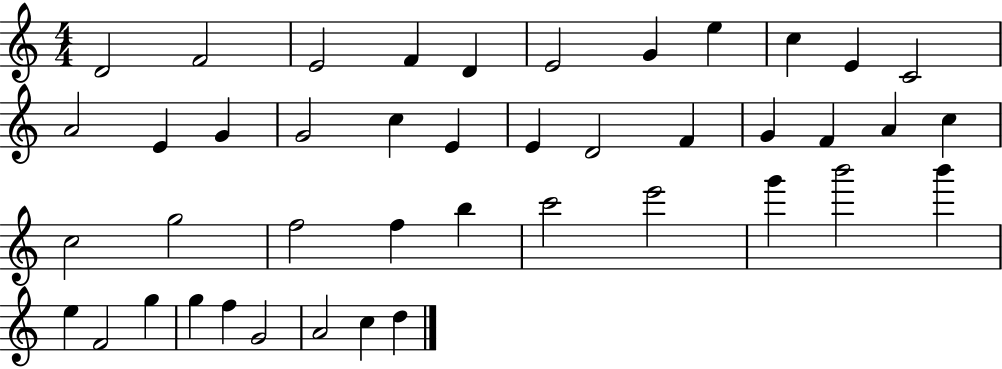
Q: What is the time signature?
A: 4/4